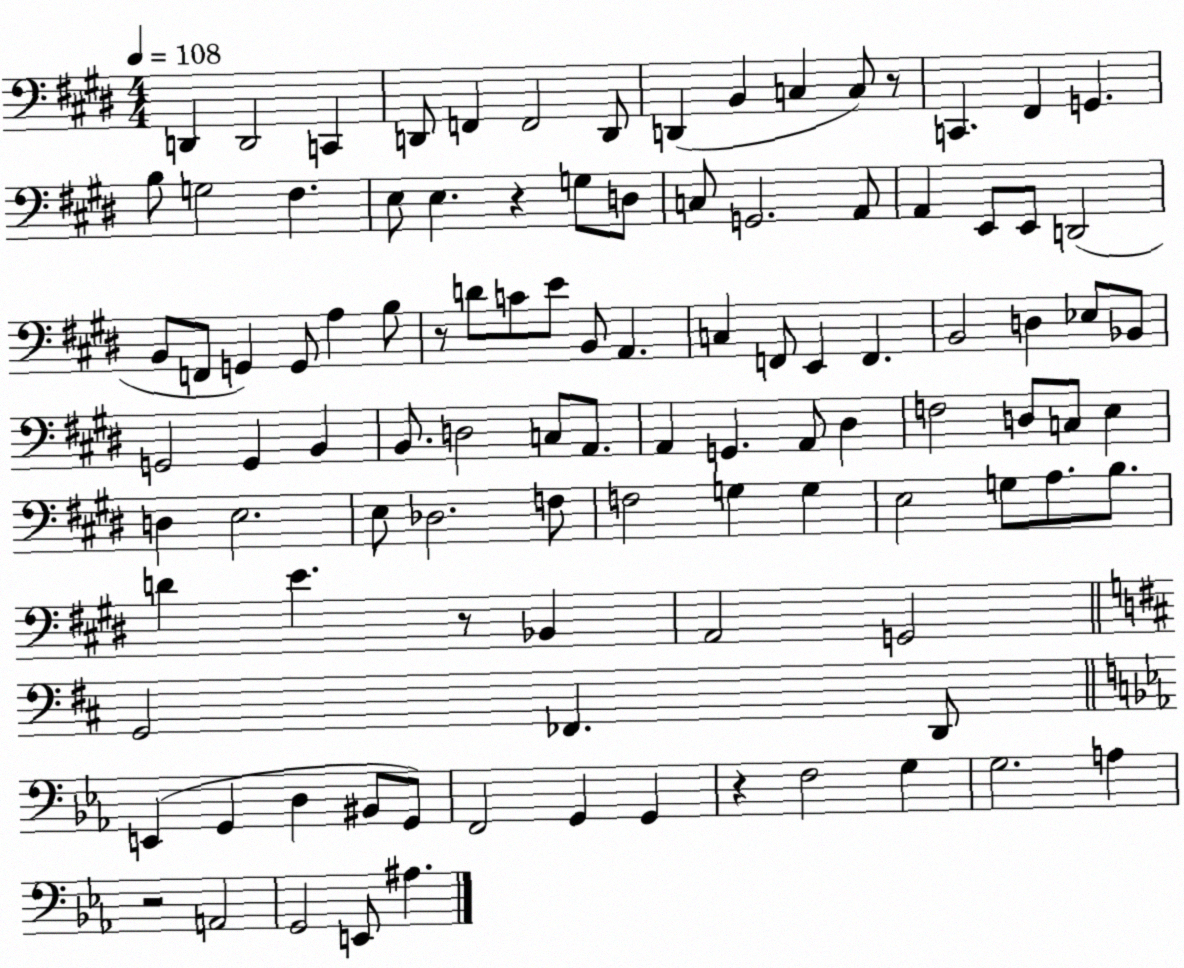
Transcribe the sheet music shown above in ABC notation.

X:1
T:
M:4/4
L:1/8
Q:1/4=108
K:E clef=bass
=D,,2 =D,,4 =C,,2 | =D,, =F,,2 =F,,4 =D,, | (=D,,2 B,,2 =C,2 =C,) z | =C,,3 F,,2 =G,,3 |
B, =G,4 F,3 | E, E,3 z2 =G, =D, | =C, =G,,6 A,, | A,,2 E,, E,, (=D,,4 |
B,, =F,, =G,,2) =G,, A,2 B, | z =D =C E B,, A,,3 | =C,2 =F,, E,,2 =F,,3 | B,,4 =D,2 _E, _B,, |
=G,,4 =G,,2 B,,2 | B,,3/2 =D,4 =C, A,,3/2 | A,,2 =G,,3 A,, D,2 | =F,4 =D, =C, E,2 |
=D,2 E,6 | E, _D,6 =F, | =F,4 =G,2 =G,2 | E,4 =G, A,3/2 B,3/2 |
=D2 E3 z _B,,2 | A,,4 =G,,4 ||
K:Bm clef=bass
G,,4 _F,,3 D,, ||
K:Eb clef=bass
(=E,,2 G,,2 D,2 ^B,, G,,) | F,,4 G,,2 G,,2 | z2 F,4 G,2 | G,6 =A,2 |
z4 =A,,4 | G,,4 =E,, ^A,3 |]